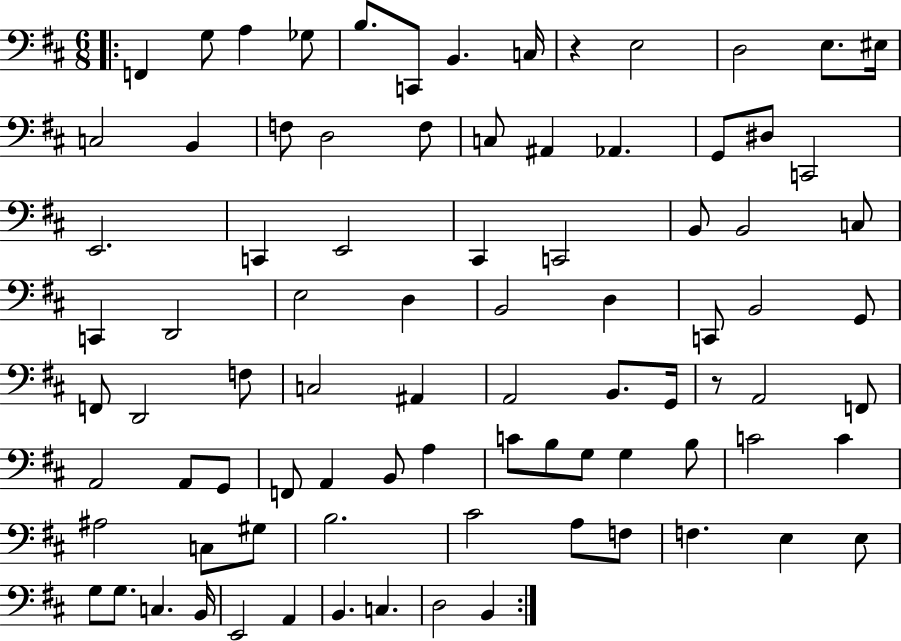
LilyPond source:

{
  \clef bass
  \numericTimeSignature
  \time 6/8
  \key d \major
  \repeat volta 2 { \bar ".|:" f,4 g8 a4 ges8 | b8. c,8 b,4. c16 | r4 e2 | d2 e8. eis16 | \break c2 b,4 | f8 d2 f8 | c8 ais,4 aes,4. | g,8 dis8 c,2 | \break e,2. | c,4 e,2 | cis,4 c,2 | b,8 b,2 c8 | \break c,4 d,2 | e2 d4 | b,2 d4 | c,8 b,2 g,8 | \break f,8 d,2 f8 | c2 ais,4 | a,2 b,8. g,16 | r8 a,2 f,8 | \break a,2 a,8 g,8 | f,8 a,4 b,8 a4 | c'8 b8 g8 g4 b8 | c'2 c'4 | \break ais2 c8 gis8 | b2. | cis'2 a8 f8 | f4. e4 e8 | \break g8 g8. c4. b,16 | e,2 a,4 | b,4. c4. | d2 b,4 | \break }
}